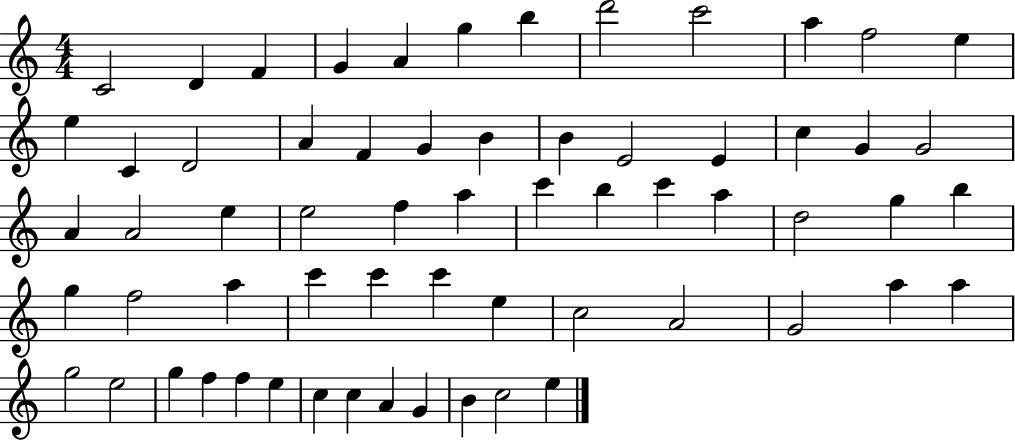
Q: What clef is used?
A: treble